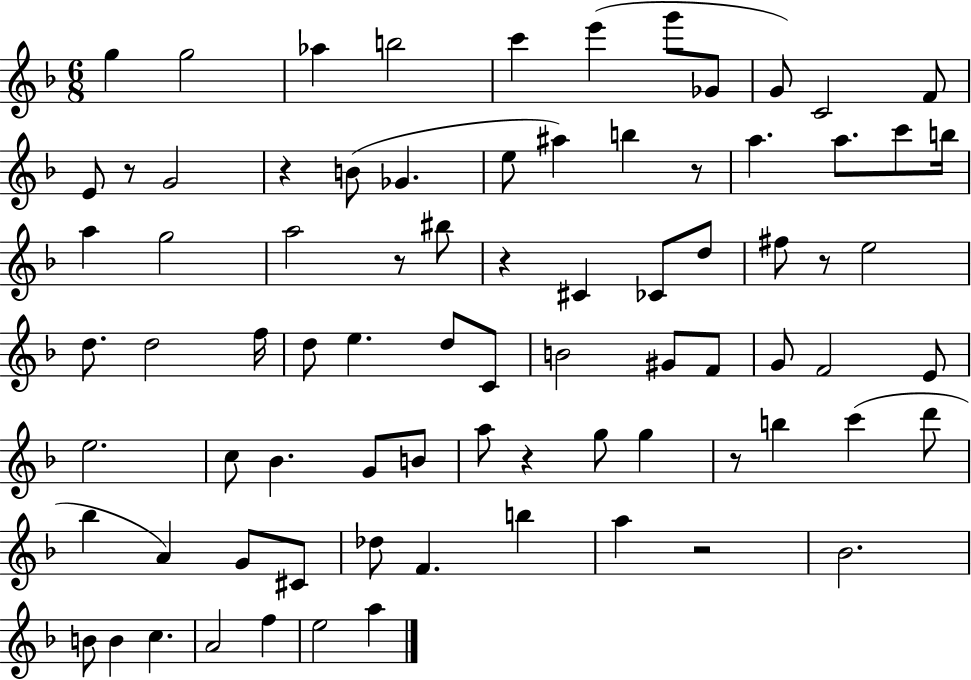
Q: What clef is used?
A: treble